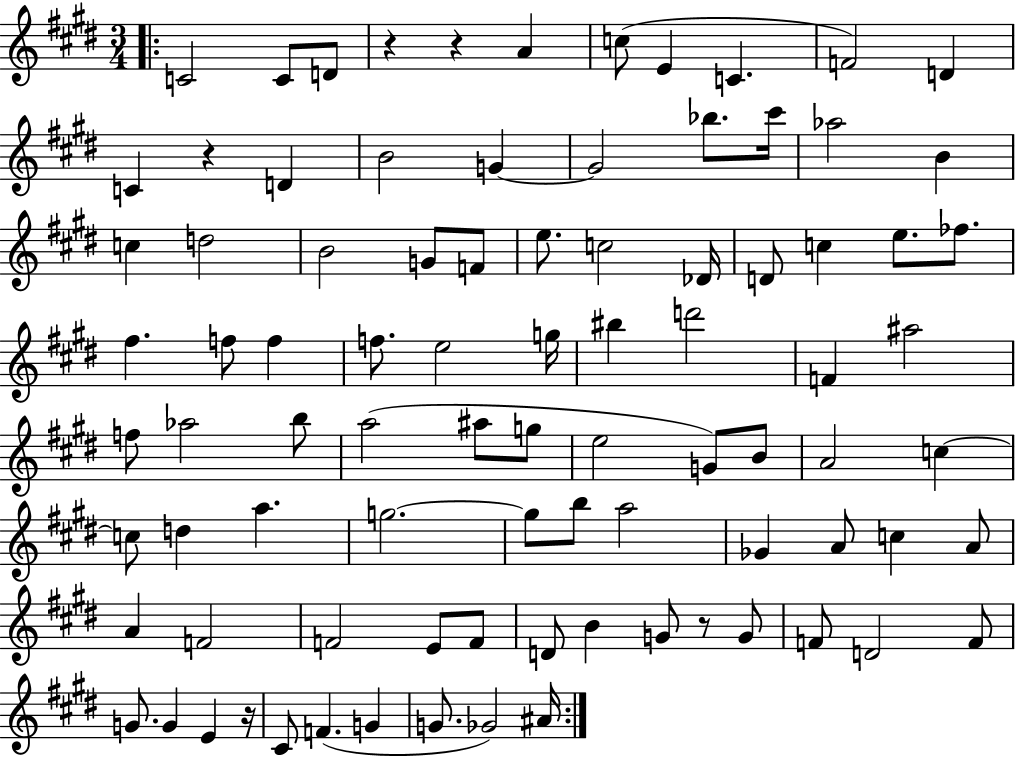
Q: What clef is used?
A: treble